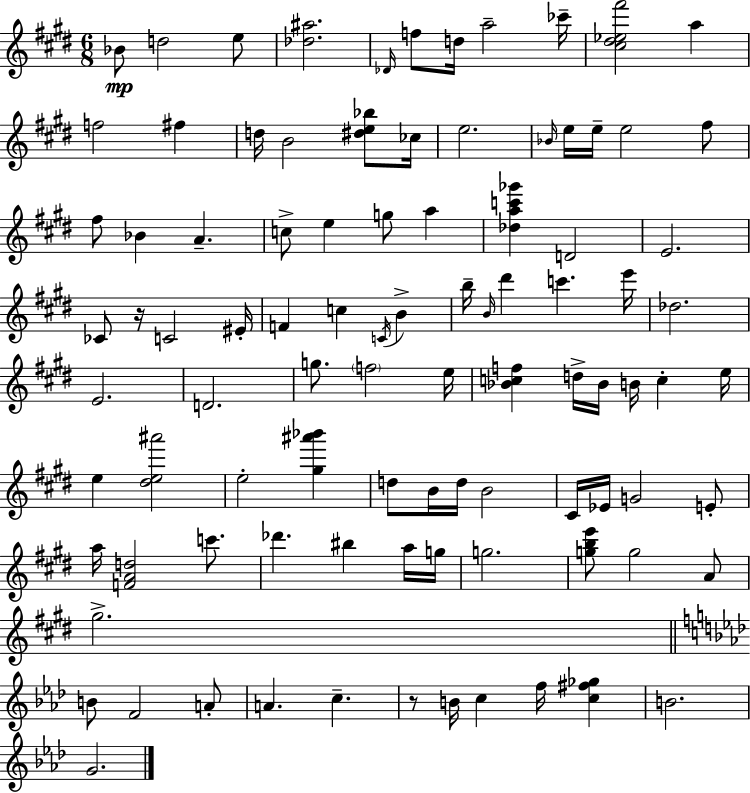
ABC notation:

X:1
T:
M:6/8
L:1/8
K:E
!mp!_B =d4 e | [_d^a]6 | {_D/2} =f =d/2 !tenuto!a4 !tenuto!_c'/2 | [cd_ef']4 a2 |
=f4 ^f2 | =d/2 B4 [^de_b] _c/2 | e6 | {_B/2} e/2 !tenuto!e/2 e4 f |
f _B2 !tenuto!A3 | !accent!=c e2 =g a2 | [_da=c'_g']2 =D4 | E6 |
_C z/2 =C4 .^E/2 | =F2 =c2 {/=C/2} !accent!B2 | !tenuto!b/2 {B/2} d'2 =c'3 e'/2 | _d6 |
E6 | =D6 | =g3/2 =f4 e/2 | [_B=c=f]2 !accent!=d/2 _B/2 =B/2 .=c2 e/2 |
e2 [de^a']4 | .e4 [g^a'_b']2 | =d B/2 =d/2 B4 | C/2 _E/2 =G4 .=E |
a/2 [=FA=d]4 =c'3/2 | _d'3 ^b2 a/2 =g/2 | =g6 | [=gbe'] =g4 A |
!accent!g6 ||
K:Fm
=B F4 .=A | =A3 !tenuto!c3 | z =B/2 c2 f/2 [c^f_g]2 | =B6 |
G6 |]